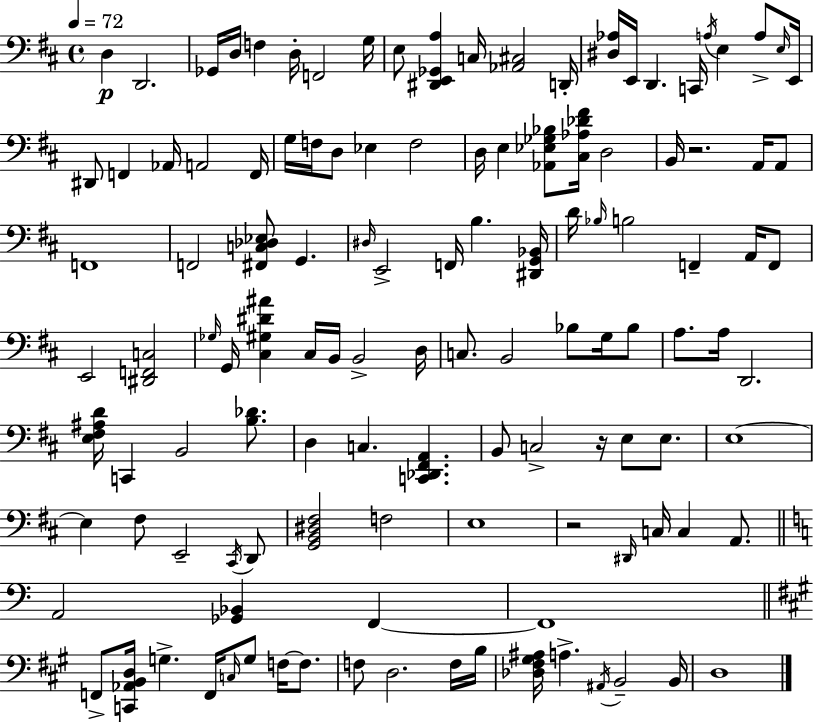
D3/q D2/h. Gb2/s D3/s F3/q D3/s F2/h G3/s E3/e [D#2,E2,Gb2,A3]/q C3/s [Ab2,C#3]/h D2/s [D#3,Ab3]/s E2/s D2/q. C2/s {A3/s} E3/q A3/e {E3/s} E2/s D#2/e F2/q Ab2/s A2/h F2/s G3/s F3/s D3/e Eb3/q F3/h D3/s E3/q [Ab2,Eb3,Gb3,Bb3]/e [C#3,Ab3,Db4,F#4]/s D3/h B2/s R/h. A2/s A2/e F2/w F2/h [F#2,C3,Db3,Eb3]/e G2/q. {D#3/s} E2/h F2/s B3/q. [D#2,G2,Bb2]/s D4/s {Bb3/s} B3/h F2/q A2/s F2/e E2/h [D#2,F2,C3]/h {Gb3/s} G2/s [C#3,G#3,D#4,A#4]/q C#3/s B2/s B2/h D3/s C3/e. B2/h Bb3/e G3/s Bb3/e A3/e. A3/s D2/h. [E3,F#3,A#3,D4]/s C2/q B2/h [B3,Db4]/e. D3/q C3/q. [C2,Db2,F#2,A2]/q. B2/e C3/h R/s E3/e E3/e. E3/w E3/q F#3/e E2/h {C#2/s} D2/e [G2,B2,D#3,F#3]/h F3/h E3/w R/h {D#2/s} C3/s C3/q A2/e. A2/h [Gb2,Bb2]/q F2/q F2/w F2/e [C2,Ab2,B2,D3]/s G3/q. F2/s {C3/s} G3/e F3/s F3/e. F3/e D3/h. F3/s B3/s [Db3,F#3,G#3,A#3]/s A3/q. {A#2/s} B2/h B2/s D3/w